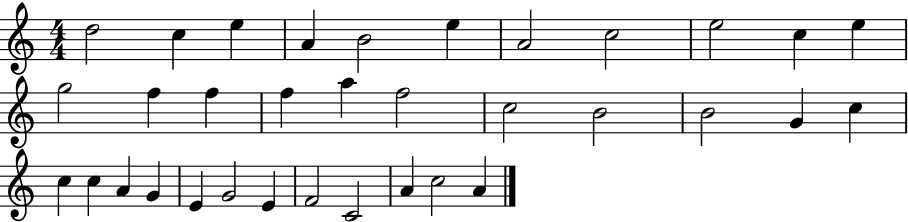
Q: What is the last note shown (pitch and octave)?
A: A4